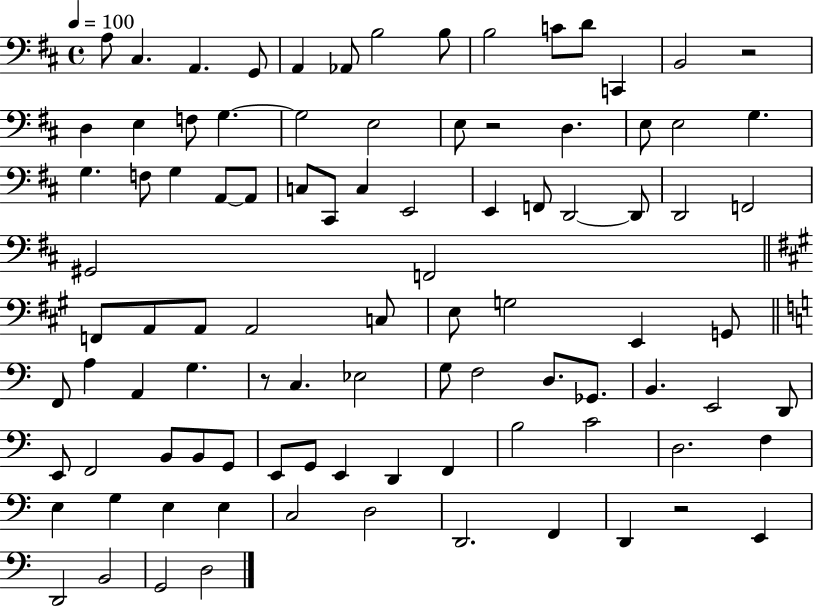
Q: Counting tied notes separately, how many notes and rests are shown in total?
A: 95